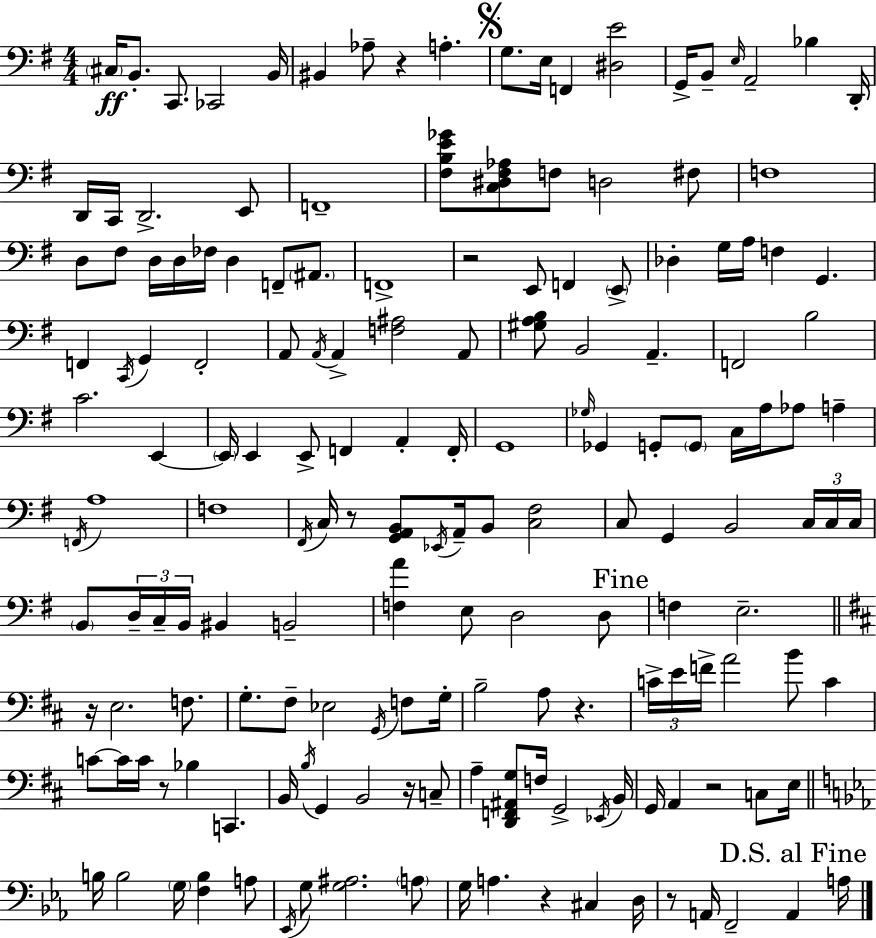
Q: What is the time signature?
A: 4/4